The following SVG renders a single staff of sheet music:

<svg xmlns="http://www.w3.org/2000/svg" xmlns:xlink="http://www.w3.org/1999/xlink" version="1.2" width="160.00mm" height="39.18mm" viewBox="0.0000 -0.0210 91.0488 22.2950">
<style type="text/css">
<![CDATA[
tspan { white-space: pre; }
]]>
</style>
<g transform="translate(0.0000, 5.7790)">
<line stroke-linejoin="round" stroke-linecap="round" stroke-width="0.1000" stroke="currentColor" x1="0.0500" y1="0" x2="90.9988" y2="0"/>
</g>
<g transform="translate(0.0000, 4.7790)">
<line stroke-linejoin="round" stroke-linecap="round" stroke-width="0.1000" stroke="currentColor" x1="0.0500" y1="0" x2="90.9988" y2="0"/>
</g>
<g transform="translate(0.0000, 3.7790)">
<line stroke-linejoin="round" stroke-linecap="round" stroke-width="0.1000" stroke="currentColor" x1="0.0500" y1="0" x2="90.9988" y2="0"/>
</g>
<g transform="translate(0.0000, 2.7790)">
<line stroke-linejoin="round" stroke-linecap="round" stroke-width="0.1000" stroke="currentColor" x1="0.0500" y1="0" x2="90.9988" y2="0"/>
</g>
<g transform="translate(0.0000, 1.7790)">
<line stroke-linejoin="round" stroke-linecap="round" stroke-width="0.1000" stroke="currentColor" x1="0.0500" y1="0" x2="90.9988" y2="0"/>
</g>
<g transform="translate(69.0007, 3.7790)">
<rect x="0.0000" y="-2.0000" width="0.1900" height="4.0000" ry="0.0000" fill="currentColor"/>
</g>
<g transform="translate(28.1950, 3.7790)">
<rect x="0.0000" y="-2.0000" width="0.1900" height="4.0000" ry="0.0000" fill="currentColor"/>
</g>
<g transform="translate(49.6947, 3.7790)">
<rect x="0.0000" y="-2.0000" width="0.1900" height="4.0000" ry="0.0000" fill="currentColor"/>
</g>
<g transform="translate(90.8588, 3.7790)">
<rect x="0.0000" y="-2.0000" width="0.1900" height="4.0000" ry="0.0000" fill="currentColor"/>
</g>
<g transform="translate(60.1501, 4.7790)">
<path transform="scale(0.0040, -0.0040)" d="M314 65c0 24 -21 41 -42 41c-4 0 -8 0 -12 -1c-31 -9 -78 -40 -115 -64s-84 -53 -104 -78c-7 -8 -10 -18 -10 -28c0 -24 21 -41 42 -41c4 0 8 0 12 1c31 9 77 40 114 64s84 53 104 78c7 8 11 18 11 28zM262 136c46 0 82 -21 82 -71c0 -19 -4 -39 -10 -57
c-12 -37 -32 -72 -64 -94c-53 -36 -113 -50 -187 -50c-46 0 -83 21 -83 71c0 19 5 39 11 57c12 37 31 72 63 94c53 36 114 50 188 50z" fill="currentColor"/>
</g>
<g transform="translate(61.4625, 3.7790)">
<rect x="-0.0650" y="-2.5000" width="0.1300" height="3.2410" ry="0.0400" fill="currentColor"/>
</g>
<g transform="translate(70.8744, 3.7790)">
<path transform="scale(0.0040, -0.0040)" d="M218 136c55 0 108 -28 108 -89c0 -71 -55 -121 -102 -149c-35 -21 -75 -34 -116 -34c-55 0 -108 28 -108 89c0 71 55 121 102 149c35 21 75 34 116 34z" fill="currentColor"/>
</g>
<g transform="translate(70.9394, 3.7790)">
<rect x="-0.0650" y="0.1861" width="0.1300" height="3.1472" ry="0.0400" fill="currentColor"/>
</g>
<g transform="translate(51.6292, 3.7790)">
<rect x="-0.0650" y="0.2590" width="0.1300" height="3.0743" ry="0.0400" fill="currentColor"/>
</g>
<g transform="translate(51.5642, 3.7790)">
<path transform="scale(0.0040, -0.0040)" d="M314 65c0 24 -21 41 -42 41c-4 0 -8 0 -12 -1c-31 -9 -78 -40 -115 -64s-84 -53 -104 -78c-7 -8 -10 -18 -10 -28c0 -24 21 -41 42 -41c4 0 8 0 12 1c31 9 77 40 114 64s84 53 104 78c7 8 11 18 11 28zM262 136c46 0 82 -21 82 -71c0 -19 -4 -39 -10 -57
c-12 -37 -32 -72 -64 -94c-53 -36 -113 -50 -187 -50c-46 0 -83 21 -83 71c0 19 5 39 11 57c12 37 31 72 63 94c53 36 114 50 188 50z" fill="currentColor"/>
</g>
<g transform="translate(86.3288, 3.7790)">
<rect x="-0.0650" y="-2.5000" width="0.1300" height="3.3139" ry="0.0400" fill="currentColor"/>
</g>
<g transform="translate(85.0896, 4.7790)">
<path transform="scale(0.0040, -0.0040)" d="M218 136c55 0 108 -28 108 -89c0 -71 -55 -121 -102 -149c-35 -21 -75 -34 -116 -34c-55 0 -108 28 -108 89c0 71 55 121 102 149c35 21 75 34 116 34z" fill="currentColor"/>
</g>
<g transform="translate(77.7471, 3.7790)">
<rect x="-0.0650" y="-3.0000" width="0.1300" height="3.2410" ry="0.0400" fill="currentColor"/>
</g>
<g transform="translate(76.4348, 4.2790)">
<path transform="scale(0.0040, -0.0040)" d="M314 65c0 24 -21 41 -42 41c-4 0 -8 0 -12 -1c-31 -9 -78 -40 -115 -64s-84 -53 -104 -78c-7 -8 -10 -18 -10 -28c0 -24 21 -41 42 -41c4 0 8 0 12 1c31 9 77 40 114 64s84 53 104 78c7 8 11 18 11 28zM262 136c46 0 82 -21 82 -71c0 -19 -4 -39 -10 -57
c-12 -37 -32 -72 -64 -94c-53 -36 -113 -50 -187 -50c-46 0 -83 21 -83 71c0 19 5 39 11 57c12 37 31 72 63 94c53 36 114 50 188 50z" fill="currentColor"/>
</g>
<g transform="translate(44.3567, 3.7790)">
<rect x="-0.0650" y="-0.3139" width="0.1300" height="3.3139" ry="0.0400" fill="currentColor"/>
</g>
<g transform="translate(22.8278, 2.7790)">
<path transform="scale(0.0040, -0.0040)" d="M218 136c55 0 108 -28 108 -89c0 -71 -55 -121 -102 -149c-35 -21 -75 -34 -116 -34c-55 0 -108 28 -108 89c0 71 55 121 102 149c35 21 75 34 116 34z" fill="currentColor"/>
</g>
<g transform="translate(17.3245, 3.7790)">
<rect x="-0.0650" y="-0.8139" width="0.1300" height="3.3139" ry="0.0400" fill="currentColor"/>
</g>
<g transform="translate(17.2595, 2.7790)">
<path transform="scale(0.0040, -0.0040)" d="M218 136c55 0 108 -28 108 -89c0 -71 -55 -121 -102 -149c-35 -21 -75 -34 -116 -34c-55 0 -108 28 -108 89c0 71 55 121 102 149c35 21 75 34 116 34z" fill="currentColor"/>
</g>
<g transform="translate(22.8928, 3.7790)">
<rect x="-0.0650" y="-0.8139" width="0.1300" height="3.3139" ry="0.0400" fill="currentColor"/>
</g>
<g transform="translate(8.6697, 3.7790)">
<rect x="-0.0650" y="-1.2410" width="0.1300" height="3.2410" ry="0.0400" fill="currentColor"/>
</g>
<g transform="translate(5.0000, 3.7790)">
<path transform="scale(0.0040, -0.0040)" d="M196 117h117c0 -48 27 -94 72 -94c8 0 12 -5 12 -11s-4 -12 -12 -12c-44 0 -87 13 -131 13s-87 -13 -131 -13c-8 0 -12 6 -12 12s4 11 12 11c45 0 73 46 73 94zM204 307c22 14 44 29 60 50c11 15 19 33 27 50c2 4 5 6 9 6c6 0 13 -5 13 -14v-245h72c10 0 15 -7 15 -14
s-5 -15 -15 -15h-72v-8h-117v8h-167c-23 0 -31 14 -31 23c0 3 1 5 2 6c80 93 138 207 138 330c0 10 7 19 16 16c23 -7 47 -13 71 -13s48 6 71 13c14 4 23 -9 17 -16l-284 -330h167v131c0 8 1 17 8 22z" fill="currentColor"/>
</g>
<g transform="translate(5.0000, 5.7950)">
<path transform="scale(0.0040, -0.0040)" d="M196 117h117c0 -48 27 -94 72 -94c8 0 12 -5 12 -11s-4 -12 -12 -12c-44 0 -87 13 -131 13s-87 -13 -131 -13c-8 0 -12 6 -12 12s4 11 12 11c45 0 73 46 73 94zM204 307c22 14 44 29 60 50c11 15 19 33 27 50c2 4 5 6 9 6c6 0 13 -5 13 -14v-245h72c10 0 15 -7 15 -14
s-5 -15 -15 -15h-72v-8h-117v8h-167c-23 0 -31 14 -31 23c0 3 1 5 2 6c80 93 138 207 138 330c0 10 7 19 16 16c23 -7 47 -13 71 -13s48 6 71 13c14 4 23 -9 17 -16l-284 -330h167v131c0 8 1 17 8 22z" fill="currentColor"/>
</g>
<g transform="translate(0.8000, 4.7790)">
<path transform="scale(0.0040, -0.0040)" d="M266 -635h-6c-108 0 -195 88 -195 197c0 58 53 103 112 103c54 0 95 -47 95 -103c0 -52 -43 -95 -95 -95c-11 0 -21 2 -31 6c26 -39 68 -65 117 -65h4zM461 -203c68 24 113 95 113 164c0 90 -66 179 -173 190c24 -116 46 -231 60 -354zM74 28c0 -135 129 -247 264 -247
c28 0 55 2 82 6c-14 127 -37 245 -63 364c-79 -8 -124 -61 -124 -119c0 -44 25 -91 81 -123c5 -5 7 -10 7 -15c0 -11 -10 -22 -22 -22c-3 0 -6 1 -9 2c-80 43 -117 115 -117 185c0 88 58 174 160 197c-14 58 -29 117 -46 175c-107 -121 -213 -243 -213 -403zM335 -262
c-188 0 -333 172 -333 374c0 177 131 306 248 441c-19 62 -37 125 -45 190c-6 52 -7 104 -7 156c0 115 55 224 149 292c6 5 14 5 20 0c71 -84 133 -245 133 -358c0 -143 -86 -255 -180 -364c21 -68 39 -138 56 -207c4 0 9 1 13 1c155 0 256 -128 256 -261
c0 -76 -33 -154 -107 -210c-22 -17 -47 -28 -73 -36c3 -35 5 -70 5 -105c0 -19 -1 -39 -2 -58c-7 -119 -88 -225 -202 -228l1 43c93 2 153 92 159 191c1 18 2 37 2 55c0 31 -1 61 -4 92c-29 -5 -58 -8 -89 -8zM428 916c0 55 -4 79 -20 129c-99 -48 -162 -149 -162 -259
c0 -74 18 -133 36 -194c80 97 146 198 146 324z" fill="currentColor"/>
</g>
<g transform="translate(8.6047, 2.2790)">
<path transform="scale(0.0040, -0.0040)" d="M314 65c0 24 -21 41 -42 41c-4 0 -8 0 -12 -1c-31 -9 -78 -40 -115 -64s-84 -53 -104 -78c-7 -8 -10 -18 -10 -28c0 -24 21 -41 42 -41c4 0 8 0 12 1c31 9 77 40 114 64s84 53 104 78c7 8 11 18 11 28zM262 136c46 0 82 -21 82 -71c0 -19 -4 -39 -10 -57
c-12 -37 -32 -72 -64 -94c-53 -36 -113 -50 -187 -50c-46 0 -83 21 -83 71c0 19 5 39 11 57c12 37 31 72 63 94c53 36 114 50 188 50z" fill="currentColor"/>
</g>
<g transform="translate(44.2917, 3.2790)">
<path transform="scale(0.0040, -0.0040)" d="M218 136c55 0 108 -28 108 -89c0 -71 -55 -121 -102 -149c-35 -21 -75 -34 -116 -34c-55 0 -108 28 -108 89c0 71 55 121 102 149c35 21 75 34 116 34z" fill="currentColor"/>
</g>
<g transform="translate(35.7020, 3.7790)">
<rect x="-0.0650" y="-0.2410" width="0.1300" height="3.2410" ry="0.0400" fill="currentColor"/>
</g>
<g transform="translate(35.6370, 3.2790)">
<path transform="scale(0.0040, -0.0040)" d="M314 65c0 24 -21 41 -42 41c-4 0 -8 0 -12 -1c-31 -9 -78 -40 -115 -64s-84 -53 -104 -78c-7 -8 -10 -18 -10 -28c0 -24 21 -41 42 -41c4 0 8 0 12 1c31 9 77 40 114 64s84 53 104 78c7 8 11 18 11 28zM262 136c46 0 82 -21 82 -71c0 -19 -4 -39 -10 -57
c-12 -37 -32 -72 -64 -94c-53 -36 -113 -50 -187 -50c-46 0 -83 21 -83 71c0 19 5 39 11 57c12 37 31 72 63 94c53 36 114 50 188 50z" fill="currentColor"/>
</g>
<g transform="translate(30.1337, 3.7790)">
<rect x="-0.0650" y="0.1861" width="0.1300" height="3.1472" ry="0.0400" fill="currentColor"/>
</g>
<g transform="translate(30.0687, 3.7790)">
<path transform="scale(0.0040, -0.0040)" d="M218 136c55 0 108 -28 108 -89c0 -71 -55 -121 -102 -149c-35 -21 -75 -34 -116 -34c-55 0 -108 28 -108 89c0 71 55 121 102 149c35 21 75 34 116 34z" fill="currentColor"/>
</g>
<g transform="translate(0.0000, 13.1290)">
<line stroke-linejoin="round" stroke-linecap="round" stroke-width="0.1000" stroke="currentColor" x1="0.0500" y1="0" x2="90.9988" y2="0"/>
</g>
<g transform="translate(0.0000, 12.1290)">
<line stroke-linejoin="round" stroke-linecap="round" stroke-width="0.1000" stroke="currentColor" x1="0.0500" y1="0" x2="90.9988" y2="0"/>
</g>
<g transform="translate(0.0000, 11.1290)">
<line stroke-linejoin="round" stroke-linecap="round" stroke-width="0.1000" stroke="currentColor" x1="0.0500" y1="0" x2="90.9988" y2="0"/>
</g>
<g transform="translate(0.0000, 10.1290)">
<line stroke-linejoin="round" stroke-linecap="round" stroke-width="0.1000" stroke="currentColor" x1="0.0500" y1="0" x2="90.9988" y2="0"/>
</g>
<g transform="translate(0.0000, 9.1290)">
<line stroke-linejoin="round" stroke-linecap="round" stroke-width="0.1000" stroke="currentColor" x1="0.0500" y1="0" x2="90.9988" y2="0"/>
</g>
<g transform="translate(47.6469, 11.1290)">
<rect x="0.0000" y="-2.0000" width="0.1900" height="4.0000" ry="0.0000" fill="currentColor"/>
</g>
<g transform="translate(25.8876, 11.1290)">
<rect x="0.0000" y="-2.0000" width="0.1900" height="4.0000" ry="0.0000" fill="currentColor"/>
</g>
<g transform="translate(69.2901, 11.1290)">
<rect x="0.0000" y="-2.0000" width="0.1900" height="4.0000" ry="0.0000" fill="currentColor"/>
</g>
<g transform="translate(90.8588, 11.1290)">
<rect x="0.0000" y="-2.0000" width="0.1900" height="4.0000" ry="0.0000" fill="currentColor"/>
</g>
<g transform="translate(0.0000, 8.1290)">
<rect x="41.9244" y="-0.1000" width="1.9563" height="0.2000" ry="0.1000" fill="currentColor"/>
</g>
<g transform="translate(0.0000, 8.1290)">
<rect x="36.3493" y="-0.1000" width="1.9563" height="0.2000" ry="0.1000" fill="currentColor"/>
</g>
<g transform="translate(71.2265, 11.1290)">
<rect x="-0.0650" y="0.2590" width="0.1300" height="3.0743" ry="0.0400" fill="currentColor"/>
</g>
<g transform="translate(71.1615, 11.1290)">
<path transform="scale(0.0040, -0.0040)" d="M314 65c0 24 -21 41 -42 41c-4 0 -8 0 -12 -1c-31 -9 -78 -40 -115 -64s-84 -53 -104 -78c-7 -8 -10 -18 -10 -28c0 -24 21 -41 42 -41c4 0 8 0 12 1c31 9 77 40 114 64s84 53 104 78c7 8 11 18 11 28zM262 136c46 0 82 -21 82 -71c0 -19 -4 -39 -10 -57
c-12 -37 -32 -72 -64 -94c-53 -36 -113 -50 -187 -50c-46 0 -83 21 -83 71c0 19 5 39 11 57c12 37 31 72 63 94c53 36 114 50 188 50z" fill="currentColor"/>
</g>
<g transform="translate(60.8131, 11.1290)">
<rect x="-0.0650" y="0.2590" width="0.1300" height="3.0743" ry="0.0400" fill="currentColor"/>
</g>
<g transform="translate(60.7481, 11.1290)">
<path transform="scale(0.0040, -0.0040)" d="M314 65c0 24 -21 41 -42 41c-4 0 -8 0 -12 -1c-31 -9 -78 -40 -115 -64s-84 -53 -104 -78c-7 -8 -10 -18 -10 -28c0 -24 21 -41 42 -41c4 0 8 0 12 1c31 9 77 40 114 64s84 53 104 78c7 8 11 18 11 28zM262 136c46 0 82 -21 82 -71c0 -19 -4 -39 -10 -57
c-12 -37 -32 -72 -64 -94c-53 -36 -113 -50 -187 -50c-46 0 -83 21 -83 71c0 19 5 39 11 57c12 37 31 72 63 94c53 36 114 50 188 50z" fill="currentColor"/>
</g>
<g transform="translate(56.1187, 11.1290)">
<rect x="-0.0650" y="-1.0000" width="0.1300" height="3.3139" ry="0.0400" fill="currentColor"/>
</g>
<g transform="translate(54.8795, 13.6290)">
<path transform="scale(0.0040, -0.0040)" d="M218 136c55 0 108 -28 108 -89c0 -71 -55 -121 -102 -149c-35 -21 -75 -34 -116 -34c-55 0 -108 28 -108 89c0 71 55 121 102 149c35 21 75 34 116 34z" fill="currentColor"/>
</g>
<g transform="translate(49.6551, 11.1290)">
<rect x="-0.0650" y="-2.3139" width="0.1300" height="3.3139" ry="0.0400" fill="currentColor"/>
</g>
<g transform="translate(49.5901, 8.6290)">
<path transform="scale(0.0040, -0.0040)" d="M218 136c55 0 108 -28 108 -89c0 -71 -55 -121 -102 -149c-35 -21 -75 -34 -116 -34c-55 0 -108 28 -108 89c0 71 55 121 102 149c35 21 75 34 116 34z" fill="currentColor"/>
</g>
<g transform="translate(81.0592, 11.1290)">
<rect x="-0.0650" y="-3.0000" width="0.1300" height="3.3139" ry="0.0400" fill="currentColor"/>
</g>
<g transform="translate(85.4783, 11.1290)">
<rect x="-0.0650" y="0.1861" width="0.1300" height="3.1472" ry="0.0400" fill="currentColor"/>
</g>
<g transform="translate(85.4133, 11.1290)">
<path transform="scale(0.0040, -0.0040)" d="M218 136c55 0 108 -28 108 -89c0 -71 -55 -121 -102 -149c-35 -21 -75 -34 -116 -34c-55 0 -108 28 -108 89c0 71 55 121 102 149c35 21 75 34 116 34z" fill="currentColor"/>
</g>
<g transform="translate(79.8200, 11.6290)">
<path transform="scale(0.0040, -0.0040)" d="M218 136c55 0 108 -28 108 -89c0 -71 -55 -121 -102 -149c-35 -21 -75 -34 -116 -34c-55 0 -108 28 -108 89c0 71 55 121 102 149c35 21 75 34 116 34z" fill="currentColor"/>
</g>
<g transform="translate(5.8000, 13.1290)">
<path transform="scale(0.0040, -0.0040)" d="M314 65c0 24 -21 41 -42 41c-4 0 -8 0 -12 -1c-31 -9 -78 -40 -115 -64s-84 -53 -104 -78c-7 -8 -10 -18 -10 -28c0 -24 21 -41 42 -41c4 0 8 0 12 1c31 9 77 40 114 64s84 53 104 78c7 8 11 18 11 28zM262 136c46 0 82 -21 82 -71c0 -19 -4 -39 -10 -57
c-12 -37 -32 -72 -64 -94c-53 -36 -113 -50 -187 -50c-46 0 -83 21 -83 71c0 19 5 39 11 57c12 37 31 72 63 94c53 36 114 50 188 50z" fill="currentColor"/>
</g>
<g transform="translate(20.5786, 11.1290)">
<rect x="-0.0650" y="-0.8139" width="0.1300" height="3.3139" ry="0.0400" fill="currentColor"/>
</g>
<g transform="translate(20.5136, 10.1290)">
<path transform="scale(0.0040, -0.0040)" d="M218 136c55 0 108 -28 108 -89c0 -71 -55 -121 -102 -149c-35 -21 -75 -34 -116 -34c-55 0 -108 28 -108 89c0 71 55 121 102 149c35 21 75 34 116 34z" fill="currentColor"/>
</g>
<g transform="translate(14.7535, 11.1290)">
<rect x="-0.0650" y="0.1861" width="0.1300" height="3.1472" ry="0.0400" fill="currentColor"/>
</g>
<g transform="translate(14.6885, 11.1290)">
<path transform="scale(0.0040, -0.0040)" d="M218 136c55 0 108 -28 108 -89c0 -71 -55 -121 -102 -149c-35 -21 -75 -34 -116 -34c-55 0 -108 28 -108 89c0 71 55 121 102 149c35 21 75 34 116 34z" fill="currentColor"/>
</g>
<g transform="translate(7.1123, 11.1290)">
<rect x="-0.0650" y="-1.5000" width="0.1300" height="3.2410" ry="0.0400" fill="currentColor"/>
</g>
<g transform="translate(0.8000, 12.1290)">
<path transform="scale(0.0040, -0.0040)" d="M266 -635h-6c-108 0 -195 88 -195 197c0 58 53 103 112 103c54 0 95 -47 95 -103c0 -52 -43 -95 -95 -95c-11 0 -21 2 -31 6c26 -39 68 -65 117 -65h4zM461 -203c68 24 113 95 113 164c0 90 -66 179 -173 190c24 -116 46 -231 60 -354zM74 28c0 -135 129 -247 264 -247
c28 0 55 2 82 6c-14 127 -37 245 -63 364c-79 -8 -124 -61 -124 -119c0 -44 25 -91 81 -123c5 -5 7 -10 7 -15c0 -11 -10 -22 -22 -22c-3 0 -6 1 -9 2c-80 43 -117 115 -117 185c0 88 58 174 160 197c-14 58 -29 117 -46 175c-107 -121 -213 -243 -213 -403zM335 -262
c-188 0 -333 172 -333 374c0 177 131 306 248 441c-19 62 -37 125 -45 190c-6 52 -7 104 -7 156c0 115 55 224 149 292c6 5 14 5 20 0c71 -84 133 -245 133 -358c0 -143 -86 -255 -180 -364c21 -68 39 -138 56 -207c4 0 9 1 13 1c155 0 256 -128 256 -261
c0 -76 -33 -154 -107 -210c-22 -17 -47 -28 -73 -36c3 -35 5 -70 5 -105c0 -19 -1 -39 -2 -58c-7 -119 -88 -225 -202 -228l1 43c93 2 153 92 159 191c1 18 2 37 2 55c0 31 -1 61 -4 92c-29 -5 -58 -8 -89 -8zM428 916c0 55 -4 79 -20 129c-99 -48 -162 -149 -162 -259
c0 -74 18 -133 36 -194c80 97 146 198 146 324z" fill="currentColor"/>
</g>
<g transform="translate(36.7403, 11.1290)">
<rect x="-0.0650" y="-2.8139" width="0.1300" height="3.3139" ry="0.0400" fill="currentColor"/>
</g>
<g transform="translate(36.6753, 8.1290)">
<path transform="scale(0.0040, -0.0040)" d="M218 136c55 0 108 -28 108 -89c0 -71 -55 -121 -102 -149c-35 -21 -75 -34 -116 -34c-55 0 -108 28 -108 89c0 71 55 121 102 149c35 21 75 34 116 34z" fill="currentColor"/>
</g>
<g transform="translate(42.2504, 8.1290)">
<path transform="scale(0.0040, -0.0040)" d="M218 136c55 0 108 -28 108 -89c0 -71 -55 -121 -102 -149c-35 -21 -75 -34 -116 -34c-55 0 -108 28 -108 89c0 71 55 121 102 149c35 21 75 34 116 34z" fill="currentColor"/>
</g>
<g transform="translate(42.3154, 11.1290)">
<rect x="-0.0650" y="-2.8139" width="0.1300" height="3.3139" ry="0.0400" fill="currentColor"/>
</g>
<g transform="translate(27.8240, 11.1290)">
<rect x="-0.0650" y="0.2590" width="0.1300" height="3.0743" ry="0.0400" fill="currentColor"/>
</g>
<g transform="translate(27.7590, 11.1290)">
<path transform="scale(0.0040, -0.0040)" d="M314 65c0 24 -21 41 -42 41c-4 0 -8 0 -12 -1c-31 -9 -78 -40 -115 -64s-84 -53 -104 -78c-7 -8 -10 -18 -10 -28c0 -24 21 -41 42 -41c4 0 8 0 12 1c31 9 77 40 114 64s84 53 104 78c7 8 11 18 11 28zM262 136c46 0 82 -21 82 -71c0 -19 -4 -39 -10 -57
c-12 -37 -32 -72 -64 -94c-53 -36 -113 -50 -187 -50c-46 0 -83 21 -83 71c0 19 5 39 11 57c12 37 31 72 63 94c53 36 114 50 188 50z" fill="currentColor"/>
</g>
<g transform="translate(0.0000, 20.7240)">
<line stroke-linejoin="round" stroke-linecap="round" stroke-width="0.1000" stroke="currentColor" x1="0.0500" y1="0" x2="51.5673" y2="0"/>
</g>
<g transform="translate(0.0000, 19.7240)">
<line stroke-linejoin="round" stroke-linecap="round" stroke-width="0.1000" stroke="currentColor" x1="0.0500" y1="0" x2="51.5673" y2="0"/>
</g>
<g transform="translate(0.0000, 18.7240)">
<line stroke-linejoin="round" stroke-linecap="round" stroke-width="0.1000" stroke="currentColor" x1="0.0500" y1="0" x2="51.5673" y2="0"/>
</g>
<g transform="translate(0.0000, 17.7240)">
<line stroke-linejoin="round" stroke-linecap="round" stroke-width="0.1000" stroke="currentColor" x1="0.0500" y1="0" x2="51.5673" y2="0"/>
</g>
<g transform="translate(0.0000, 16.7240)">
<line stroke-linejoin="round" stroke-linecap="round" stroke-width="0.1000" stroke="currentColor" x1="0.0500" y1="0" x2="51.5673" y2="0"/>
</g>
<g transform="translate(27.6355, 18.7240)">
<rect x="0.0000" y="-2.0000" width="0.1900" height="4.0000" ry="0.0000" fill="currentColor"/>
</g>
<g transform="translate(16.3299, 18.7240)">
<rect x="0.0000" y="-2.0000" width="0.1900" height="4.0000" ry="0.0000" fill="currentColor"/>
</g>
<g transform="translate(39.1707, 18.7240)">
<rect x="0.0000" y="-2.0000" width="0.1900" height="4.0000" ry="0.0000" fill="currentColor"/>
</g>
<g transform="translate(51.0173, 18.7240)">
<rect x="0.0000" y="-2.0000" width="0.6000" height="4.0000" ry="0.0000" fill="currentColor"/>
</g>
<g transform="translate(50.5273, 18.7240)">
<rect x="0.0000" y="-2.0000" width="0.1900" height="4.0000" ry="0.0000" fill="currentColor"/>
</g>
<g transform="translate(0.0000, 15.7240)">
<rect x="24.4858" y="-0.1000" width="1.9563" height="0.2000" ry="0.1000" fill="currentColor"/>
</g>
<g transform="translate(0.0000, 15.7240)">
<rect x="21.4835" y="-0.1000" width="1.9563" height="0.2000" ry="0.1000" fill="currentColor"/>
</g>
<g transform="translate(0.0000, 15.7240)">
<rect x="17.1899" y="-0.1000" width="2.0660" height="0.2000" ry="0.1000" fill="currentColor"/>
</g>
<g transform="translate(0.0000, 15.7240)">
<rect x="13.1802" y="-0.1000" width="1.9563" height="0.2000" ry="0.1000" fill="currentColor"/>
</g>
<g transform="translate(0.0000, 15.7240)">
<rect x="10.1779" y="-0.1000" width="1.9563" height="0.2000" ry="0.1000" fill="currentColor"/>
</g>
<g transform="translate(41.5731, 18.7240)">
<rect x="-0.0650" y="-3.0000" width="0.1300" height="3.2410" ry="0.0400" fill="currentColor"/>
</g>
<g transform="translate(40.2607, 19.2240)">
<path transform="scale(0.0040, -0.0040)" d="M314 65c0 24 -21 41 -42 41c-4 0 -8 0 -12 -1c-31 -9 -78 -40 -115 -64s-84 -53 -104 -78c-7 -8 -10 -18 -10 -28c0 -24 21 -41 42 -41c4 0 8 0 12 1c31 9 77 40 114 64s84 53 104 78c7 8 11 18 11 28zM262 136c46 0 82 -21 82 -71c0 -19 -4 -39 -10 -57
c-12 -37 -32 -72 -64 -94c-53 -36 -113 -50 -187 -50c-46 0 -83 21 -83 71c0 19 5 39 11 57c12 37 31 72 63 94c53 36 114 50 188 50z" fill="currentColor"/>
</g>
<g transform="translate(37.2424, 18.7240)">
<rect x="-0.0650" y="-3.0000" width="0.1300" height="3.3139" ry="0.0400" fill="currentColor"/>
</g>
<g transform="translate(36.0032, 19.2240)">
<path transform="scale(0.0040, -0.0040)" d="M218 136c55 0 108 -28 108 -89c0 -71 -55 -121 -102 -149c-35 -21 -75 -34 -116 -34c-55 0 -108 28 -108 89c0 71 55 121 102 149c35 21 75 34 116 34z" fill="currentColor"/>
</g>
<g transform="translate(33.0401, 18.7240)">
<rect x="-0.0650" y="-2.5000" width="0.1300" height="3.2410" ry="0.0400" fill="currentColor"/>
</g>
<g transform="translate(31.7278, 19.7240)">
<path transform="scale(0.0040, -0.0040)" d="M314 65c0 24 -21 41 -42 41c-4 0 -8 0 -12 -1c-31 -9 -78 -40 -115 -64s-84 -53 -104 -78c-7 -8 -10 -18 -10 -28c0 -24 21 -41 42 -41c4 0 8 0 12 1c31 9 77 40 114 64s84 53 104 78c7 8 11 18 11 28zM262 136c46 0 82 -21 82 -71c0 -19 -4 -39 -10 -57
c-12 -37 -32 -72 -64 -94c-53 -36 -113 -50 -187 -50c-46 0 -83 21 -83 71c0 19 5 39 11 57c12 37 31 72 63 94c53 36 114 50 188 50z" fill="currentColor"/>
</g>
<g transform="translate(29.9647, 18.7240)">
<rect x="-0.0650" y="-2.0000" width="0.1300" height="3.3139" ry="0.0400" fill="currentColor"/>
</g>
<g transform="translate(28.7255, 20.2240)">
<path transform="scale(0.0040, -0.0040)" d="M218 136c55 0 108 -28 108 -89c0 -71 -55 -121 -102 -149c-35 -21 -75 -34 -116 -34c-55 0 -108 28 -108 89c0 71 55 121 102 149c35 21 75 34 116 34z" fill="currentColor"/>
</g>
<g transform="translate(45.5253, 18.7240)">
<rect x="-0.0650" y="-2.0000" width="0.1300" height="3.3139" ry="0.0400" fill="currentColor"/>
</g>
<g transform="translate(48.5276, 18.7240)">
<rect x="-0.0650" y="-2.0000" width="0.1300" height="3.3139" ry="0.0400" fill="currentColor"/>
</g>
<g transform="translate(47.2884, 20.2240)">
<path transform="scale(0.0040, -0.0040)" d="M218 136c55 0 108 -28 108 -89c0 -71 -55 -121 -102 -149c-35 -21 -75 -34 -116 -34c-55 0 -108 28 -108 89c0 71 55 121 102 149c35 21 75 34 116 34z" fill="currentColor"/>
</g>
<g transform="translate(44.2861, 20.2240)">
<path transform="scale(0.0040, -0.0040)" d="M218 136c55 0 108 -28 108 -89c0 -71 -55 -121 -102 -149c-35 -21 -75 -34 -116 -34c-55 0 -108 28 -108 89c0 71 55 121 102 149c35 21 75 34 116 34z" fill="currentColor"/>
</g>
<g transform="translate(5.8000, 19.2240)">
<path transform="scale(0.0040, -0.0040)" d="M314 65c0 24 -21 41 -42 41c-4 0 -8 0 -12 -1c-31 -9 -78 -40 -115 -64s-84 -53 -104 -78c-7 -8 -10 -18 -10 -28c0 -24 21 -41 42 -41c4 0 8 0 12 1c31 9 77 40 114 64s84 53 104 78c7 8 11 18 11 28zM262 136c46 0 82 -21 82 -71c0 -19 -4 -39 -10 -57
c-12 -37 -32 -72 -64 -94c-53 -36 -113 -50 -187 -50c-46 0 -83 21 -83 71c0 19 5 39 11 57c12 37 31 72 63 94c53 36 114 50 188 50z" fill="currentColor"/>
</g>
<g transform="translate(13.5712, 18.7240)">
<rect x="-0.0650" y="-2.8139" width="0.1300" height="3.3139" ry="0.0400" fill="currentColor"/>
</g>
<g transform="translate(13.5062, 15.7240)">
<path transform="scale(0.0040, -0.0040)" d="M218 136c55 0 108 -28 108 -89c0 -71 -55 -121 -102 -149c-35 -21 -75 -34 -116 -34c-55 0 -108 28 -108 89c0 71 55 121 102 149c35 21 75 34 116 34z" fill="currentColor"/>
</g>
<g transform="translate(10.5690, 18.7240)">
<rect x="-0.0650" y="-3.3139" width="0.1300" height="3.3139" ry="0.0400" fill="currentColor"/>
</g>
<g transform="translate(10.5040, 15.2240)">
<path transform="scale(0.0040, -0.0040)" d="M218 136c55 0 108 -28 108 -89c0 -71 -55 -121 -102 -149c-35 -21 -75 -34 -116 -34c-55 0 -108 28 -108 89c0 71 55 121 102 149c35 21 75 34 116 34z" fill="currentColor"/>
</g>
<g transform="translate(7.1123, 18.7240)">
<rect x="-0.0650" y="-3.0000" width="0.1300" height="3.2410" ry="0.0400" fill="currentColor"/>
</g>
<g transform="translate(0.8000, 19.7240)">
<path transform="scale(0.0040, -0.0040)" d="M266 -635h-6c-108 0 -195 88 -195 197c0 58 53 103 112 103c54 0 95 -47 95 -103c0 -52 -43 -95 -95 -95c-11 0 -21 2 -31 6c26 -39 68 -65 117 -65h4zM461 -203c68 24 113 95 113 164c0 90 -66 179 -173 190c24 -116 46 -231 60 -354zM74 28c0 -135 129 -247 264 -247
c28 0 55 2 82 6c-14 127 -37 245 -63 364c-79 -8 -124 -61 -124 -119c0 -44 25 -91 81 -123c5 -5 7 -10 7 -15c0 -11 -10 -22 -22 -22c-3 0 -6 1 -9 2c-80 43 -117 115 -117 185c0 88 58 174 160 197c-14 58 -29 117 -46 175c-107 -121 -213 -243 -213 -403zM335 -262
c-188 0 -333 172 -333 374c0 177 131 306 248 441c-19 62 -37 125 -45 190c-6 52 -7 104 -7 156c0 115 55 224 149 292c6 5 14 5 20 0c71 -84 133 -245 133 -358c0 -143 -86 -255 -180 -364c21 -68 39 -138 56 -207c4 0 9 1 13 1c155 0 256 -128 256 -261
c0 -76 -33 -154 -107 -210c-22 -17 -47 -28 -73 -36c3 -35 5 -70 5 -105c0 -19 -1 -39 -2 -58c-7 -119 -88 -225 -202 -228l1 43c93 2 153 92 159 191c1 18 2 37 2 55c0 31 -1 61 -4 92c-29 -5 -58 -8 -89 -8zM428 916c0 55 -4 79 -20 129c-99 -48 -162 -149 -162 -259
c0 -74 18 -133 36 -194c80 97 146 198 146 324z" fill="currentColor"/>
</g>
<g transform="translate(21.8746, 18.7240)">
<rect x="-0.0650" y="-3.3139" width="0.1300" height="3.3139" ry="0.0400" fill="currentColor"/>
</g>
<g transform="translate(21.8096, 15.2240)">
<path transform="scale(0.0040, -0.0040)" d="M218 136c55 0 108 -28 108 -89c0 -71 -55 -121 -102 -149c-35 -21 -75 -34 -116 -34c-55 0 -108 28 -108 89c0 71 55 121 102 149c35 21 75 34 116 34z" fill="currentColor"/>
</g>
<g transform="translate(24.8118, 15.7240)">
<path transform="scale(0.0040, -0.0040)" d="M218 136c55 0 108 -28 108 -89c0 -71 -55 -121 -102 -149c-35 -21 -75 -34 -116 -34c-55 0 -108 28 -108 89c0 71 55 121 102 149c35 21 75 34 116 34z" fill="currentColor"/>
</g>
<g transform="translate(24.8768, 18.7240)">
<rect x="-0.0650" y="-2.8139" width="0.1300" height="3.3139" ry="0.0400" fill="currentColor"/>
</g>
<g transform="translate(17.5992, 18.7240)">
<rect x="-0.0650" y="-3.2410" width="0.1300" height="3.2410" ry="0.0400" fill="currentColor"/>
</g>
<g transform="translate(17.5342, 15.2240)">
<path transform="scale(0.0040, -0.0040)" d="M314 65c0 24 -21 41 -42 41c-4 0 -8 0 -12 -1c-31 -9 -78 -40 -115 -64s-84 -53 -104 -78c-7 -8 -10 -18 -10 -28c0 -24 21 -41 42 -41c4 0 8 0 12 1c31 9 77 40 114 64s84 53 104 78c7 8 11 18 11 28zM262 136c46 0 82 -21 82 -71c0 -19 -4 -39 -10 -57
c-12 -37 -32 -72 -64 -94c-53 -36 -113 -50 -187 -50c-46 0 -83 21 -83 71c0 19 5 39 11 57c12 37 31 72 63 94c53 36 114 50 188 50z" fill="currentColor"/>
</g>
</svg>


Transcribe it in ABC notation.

X:1
T:
M:4/4
L:1/8
K:C
e4 d2 d2 | B2 c4 c2 | B4 G4 | B2 A4 G2 |
E4 B2 d2 | B4 a2 a2 | g2 D2 B4 | B4 A2 B2 |
A4 b2 a2 | b4 b2 a2 | F2 G4 A2 | A4 F2 F2 |]